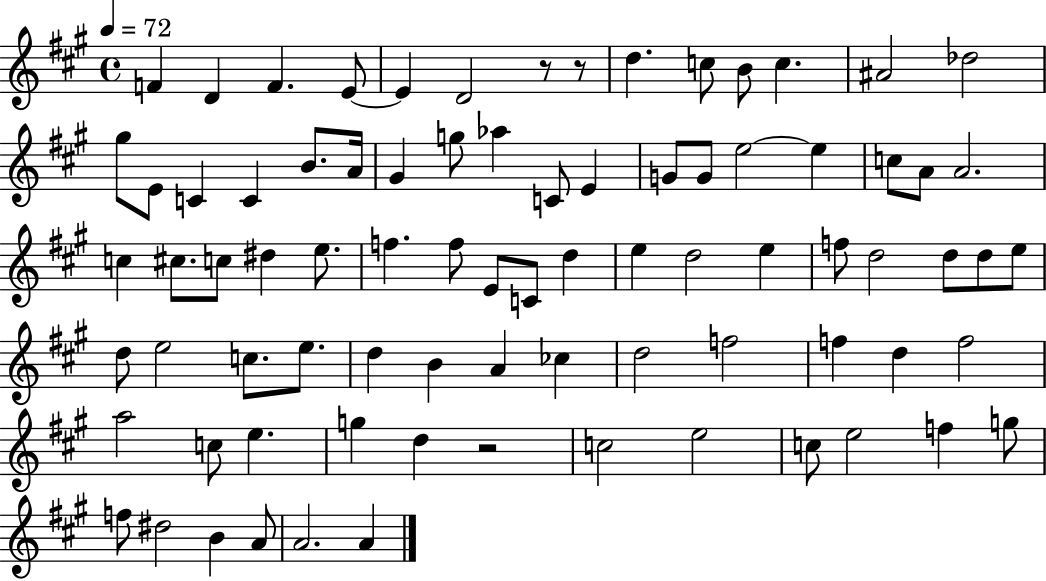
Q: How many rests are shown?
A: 3